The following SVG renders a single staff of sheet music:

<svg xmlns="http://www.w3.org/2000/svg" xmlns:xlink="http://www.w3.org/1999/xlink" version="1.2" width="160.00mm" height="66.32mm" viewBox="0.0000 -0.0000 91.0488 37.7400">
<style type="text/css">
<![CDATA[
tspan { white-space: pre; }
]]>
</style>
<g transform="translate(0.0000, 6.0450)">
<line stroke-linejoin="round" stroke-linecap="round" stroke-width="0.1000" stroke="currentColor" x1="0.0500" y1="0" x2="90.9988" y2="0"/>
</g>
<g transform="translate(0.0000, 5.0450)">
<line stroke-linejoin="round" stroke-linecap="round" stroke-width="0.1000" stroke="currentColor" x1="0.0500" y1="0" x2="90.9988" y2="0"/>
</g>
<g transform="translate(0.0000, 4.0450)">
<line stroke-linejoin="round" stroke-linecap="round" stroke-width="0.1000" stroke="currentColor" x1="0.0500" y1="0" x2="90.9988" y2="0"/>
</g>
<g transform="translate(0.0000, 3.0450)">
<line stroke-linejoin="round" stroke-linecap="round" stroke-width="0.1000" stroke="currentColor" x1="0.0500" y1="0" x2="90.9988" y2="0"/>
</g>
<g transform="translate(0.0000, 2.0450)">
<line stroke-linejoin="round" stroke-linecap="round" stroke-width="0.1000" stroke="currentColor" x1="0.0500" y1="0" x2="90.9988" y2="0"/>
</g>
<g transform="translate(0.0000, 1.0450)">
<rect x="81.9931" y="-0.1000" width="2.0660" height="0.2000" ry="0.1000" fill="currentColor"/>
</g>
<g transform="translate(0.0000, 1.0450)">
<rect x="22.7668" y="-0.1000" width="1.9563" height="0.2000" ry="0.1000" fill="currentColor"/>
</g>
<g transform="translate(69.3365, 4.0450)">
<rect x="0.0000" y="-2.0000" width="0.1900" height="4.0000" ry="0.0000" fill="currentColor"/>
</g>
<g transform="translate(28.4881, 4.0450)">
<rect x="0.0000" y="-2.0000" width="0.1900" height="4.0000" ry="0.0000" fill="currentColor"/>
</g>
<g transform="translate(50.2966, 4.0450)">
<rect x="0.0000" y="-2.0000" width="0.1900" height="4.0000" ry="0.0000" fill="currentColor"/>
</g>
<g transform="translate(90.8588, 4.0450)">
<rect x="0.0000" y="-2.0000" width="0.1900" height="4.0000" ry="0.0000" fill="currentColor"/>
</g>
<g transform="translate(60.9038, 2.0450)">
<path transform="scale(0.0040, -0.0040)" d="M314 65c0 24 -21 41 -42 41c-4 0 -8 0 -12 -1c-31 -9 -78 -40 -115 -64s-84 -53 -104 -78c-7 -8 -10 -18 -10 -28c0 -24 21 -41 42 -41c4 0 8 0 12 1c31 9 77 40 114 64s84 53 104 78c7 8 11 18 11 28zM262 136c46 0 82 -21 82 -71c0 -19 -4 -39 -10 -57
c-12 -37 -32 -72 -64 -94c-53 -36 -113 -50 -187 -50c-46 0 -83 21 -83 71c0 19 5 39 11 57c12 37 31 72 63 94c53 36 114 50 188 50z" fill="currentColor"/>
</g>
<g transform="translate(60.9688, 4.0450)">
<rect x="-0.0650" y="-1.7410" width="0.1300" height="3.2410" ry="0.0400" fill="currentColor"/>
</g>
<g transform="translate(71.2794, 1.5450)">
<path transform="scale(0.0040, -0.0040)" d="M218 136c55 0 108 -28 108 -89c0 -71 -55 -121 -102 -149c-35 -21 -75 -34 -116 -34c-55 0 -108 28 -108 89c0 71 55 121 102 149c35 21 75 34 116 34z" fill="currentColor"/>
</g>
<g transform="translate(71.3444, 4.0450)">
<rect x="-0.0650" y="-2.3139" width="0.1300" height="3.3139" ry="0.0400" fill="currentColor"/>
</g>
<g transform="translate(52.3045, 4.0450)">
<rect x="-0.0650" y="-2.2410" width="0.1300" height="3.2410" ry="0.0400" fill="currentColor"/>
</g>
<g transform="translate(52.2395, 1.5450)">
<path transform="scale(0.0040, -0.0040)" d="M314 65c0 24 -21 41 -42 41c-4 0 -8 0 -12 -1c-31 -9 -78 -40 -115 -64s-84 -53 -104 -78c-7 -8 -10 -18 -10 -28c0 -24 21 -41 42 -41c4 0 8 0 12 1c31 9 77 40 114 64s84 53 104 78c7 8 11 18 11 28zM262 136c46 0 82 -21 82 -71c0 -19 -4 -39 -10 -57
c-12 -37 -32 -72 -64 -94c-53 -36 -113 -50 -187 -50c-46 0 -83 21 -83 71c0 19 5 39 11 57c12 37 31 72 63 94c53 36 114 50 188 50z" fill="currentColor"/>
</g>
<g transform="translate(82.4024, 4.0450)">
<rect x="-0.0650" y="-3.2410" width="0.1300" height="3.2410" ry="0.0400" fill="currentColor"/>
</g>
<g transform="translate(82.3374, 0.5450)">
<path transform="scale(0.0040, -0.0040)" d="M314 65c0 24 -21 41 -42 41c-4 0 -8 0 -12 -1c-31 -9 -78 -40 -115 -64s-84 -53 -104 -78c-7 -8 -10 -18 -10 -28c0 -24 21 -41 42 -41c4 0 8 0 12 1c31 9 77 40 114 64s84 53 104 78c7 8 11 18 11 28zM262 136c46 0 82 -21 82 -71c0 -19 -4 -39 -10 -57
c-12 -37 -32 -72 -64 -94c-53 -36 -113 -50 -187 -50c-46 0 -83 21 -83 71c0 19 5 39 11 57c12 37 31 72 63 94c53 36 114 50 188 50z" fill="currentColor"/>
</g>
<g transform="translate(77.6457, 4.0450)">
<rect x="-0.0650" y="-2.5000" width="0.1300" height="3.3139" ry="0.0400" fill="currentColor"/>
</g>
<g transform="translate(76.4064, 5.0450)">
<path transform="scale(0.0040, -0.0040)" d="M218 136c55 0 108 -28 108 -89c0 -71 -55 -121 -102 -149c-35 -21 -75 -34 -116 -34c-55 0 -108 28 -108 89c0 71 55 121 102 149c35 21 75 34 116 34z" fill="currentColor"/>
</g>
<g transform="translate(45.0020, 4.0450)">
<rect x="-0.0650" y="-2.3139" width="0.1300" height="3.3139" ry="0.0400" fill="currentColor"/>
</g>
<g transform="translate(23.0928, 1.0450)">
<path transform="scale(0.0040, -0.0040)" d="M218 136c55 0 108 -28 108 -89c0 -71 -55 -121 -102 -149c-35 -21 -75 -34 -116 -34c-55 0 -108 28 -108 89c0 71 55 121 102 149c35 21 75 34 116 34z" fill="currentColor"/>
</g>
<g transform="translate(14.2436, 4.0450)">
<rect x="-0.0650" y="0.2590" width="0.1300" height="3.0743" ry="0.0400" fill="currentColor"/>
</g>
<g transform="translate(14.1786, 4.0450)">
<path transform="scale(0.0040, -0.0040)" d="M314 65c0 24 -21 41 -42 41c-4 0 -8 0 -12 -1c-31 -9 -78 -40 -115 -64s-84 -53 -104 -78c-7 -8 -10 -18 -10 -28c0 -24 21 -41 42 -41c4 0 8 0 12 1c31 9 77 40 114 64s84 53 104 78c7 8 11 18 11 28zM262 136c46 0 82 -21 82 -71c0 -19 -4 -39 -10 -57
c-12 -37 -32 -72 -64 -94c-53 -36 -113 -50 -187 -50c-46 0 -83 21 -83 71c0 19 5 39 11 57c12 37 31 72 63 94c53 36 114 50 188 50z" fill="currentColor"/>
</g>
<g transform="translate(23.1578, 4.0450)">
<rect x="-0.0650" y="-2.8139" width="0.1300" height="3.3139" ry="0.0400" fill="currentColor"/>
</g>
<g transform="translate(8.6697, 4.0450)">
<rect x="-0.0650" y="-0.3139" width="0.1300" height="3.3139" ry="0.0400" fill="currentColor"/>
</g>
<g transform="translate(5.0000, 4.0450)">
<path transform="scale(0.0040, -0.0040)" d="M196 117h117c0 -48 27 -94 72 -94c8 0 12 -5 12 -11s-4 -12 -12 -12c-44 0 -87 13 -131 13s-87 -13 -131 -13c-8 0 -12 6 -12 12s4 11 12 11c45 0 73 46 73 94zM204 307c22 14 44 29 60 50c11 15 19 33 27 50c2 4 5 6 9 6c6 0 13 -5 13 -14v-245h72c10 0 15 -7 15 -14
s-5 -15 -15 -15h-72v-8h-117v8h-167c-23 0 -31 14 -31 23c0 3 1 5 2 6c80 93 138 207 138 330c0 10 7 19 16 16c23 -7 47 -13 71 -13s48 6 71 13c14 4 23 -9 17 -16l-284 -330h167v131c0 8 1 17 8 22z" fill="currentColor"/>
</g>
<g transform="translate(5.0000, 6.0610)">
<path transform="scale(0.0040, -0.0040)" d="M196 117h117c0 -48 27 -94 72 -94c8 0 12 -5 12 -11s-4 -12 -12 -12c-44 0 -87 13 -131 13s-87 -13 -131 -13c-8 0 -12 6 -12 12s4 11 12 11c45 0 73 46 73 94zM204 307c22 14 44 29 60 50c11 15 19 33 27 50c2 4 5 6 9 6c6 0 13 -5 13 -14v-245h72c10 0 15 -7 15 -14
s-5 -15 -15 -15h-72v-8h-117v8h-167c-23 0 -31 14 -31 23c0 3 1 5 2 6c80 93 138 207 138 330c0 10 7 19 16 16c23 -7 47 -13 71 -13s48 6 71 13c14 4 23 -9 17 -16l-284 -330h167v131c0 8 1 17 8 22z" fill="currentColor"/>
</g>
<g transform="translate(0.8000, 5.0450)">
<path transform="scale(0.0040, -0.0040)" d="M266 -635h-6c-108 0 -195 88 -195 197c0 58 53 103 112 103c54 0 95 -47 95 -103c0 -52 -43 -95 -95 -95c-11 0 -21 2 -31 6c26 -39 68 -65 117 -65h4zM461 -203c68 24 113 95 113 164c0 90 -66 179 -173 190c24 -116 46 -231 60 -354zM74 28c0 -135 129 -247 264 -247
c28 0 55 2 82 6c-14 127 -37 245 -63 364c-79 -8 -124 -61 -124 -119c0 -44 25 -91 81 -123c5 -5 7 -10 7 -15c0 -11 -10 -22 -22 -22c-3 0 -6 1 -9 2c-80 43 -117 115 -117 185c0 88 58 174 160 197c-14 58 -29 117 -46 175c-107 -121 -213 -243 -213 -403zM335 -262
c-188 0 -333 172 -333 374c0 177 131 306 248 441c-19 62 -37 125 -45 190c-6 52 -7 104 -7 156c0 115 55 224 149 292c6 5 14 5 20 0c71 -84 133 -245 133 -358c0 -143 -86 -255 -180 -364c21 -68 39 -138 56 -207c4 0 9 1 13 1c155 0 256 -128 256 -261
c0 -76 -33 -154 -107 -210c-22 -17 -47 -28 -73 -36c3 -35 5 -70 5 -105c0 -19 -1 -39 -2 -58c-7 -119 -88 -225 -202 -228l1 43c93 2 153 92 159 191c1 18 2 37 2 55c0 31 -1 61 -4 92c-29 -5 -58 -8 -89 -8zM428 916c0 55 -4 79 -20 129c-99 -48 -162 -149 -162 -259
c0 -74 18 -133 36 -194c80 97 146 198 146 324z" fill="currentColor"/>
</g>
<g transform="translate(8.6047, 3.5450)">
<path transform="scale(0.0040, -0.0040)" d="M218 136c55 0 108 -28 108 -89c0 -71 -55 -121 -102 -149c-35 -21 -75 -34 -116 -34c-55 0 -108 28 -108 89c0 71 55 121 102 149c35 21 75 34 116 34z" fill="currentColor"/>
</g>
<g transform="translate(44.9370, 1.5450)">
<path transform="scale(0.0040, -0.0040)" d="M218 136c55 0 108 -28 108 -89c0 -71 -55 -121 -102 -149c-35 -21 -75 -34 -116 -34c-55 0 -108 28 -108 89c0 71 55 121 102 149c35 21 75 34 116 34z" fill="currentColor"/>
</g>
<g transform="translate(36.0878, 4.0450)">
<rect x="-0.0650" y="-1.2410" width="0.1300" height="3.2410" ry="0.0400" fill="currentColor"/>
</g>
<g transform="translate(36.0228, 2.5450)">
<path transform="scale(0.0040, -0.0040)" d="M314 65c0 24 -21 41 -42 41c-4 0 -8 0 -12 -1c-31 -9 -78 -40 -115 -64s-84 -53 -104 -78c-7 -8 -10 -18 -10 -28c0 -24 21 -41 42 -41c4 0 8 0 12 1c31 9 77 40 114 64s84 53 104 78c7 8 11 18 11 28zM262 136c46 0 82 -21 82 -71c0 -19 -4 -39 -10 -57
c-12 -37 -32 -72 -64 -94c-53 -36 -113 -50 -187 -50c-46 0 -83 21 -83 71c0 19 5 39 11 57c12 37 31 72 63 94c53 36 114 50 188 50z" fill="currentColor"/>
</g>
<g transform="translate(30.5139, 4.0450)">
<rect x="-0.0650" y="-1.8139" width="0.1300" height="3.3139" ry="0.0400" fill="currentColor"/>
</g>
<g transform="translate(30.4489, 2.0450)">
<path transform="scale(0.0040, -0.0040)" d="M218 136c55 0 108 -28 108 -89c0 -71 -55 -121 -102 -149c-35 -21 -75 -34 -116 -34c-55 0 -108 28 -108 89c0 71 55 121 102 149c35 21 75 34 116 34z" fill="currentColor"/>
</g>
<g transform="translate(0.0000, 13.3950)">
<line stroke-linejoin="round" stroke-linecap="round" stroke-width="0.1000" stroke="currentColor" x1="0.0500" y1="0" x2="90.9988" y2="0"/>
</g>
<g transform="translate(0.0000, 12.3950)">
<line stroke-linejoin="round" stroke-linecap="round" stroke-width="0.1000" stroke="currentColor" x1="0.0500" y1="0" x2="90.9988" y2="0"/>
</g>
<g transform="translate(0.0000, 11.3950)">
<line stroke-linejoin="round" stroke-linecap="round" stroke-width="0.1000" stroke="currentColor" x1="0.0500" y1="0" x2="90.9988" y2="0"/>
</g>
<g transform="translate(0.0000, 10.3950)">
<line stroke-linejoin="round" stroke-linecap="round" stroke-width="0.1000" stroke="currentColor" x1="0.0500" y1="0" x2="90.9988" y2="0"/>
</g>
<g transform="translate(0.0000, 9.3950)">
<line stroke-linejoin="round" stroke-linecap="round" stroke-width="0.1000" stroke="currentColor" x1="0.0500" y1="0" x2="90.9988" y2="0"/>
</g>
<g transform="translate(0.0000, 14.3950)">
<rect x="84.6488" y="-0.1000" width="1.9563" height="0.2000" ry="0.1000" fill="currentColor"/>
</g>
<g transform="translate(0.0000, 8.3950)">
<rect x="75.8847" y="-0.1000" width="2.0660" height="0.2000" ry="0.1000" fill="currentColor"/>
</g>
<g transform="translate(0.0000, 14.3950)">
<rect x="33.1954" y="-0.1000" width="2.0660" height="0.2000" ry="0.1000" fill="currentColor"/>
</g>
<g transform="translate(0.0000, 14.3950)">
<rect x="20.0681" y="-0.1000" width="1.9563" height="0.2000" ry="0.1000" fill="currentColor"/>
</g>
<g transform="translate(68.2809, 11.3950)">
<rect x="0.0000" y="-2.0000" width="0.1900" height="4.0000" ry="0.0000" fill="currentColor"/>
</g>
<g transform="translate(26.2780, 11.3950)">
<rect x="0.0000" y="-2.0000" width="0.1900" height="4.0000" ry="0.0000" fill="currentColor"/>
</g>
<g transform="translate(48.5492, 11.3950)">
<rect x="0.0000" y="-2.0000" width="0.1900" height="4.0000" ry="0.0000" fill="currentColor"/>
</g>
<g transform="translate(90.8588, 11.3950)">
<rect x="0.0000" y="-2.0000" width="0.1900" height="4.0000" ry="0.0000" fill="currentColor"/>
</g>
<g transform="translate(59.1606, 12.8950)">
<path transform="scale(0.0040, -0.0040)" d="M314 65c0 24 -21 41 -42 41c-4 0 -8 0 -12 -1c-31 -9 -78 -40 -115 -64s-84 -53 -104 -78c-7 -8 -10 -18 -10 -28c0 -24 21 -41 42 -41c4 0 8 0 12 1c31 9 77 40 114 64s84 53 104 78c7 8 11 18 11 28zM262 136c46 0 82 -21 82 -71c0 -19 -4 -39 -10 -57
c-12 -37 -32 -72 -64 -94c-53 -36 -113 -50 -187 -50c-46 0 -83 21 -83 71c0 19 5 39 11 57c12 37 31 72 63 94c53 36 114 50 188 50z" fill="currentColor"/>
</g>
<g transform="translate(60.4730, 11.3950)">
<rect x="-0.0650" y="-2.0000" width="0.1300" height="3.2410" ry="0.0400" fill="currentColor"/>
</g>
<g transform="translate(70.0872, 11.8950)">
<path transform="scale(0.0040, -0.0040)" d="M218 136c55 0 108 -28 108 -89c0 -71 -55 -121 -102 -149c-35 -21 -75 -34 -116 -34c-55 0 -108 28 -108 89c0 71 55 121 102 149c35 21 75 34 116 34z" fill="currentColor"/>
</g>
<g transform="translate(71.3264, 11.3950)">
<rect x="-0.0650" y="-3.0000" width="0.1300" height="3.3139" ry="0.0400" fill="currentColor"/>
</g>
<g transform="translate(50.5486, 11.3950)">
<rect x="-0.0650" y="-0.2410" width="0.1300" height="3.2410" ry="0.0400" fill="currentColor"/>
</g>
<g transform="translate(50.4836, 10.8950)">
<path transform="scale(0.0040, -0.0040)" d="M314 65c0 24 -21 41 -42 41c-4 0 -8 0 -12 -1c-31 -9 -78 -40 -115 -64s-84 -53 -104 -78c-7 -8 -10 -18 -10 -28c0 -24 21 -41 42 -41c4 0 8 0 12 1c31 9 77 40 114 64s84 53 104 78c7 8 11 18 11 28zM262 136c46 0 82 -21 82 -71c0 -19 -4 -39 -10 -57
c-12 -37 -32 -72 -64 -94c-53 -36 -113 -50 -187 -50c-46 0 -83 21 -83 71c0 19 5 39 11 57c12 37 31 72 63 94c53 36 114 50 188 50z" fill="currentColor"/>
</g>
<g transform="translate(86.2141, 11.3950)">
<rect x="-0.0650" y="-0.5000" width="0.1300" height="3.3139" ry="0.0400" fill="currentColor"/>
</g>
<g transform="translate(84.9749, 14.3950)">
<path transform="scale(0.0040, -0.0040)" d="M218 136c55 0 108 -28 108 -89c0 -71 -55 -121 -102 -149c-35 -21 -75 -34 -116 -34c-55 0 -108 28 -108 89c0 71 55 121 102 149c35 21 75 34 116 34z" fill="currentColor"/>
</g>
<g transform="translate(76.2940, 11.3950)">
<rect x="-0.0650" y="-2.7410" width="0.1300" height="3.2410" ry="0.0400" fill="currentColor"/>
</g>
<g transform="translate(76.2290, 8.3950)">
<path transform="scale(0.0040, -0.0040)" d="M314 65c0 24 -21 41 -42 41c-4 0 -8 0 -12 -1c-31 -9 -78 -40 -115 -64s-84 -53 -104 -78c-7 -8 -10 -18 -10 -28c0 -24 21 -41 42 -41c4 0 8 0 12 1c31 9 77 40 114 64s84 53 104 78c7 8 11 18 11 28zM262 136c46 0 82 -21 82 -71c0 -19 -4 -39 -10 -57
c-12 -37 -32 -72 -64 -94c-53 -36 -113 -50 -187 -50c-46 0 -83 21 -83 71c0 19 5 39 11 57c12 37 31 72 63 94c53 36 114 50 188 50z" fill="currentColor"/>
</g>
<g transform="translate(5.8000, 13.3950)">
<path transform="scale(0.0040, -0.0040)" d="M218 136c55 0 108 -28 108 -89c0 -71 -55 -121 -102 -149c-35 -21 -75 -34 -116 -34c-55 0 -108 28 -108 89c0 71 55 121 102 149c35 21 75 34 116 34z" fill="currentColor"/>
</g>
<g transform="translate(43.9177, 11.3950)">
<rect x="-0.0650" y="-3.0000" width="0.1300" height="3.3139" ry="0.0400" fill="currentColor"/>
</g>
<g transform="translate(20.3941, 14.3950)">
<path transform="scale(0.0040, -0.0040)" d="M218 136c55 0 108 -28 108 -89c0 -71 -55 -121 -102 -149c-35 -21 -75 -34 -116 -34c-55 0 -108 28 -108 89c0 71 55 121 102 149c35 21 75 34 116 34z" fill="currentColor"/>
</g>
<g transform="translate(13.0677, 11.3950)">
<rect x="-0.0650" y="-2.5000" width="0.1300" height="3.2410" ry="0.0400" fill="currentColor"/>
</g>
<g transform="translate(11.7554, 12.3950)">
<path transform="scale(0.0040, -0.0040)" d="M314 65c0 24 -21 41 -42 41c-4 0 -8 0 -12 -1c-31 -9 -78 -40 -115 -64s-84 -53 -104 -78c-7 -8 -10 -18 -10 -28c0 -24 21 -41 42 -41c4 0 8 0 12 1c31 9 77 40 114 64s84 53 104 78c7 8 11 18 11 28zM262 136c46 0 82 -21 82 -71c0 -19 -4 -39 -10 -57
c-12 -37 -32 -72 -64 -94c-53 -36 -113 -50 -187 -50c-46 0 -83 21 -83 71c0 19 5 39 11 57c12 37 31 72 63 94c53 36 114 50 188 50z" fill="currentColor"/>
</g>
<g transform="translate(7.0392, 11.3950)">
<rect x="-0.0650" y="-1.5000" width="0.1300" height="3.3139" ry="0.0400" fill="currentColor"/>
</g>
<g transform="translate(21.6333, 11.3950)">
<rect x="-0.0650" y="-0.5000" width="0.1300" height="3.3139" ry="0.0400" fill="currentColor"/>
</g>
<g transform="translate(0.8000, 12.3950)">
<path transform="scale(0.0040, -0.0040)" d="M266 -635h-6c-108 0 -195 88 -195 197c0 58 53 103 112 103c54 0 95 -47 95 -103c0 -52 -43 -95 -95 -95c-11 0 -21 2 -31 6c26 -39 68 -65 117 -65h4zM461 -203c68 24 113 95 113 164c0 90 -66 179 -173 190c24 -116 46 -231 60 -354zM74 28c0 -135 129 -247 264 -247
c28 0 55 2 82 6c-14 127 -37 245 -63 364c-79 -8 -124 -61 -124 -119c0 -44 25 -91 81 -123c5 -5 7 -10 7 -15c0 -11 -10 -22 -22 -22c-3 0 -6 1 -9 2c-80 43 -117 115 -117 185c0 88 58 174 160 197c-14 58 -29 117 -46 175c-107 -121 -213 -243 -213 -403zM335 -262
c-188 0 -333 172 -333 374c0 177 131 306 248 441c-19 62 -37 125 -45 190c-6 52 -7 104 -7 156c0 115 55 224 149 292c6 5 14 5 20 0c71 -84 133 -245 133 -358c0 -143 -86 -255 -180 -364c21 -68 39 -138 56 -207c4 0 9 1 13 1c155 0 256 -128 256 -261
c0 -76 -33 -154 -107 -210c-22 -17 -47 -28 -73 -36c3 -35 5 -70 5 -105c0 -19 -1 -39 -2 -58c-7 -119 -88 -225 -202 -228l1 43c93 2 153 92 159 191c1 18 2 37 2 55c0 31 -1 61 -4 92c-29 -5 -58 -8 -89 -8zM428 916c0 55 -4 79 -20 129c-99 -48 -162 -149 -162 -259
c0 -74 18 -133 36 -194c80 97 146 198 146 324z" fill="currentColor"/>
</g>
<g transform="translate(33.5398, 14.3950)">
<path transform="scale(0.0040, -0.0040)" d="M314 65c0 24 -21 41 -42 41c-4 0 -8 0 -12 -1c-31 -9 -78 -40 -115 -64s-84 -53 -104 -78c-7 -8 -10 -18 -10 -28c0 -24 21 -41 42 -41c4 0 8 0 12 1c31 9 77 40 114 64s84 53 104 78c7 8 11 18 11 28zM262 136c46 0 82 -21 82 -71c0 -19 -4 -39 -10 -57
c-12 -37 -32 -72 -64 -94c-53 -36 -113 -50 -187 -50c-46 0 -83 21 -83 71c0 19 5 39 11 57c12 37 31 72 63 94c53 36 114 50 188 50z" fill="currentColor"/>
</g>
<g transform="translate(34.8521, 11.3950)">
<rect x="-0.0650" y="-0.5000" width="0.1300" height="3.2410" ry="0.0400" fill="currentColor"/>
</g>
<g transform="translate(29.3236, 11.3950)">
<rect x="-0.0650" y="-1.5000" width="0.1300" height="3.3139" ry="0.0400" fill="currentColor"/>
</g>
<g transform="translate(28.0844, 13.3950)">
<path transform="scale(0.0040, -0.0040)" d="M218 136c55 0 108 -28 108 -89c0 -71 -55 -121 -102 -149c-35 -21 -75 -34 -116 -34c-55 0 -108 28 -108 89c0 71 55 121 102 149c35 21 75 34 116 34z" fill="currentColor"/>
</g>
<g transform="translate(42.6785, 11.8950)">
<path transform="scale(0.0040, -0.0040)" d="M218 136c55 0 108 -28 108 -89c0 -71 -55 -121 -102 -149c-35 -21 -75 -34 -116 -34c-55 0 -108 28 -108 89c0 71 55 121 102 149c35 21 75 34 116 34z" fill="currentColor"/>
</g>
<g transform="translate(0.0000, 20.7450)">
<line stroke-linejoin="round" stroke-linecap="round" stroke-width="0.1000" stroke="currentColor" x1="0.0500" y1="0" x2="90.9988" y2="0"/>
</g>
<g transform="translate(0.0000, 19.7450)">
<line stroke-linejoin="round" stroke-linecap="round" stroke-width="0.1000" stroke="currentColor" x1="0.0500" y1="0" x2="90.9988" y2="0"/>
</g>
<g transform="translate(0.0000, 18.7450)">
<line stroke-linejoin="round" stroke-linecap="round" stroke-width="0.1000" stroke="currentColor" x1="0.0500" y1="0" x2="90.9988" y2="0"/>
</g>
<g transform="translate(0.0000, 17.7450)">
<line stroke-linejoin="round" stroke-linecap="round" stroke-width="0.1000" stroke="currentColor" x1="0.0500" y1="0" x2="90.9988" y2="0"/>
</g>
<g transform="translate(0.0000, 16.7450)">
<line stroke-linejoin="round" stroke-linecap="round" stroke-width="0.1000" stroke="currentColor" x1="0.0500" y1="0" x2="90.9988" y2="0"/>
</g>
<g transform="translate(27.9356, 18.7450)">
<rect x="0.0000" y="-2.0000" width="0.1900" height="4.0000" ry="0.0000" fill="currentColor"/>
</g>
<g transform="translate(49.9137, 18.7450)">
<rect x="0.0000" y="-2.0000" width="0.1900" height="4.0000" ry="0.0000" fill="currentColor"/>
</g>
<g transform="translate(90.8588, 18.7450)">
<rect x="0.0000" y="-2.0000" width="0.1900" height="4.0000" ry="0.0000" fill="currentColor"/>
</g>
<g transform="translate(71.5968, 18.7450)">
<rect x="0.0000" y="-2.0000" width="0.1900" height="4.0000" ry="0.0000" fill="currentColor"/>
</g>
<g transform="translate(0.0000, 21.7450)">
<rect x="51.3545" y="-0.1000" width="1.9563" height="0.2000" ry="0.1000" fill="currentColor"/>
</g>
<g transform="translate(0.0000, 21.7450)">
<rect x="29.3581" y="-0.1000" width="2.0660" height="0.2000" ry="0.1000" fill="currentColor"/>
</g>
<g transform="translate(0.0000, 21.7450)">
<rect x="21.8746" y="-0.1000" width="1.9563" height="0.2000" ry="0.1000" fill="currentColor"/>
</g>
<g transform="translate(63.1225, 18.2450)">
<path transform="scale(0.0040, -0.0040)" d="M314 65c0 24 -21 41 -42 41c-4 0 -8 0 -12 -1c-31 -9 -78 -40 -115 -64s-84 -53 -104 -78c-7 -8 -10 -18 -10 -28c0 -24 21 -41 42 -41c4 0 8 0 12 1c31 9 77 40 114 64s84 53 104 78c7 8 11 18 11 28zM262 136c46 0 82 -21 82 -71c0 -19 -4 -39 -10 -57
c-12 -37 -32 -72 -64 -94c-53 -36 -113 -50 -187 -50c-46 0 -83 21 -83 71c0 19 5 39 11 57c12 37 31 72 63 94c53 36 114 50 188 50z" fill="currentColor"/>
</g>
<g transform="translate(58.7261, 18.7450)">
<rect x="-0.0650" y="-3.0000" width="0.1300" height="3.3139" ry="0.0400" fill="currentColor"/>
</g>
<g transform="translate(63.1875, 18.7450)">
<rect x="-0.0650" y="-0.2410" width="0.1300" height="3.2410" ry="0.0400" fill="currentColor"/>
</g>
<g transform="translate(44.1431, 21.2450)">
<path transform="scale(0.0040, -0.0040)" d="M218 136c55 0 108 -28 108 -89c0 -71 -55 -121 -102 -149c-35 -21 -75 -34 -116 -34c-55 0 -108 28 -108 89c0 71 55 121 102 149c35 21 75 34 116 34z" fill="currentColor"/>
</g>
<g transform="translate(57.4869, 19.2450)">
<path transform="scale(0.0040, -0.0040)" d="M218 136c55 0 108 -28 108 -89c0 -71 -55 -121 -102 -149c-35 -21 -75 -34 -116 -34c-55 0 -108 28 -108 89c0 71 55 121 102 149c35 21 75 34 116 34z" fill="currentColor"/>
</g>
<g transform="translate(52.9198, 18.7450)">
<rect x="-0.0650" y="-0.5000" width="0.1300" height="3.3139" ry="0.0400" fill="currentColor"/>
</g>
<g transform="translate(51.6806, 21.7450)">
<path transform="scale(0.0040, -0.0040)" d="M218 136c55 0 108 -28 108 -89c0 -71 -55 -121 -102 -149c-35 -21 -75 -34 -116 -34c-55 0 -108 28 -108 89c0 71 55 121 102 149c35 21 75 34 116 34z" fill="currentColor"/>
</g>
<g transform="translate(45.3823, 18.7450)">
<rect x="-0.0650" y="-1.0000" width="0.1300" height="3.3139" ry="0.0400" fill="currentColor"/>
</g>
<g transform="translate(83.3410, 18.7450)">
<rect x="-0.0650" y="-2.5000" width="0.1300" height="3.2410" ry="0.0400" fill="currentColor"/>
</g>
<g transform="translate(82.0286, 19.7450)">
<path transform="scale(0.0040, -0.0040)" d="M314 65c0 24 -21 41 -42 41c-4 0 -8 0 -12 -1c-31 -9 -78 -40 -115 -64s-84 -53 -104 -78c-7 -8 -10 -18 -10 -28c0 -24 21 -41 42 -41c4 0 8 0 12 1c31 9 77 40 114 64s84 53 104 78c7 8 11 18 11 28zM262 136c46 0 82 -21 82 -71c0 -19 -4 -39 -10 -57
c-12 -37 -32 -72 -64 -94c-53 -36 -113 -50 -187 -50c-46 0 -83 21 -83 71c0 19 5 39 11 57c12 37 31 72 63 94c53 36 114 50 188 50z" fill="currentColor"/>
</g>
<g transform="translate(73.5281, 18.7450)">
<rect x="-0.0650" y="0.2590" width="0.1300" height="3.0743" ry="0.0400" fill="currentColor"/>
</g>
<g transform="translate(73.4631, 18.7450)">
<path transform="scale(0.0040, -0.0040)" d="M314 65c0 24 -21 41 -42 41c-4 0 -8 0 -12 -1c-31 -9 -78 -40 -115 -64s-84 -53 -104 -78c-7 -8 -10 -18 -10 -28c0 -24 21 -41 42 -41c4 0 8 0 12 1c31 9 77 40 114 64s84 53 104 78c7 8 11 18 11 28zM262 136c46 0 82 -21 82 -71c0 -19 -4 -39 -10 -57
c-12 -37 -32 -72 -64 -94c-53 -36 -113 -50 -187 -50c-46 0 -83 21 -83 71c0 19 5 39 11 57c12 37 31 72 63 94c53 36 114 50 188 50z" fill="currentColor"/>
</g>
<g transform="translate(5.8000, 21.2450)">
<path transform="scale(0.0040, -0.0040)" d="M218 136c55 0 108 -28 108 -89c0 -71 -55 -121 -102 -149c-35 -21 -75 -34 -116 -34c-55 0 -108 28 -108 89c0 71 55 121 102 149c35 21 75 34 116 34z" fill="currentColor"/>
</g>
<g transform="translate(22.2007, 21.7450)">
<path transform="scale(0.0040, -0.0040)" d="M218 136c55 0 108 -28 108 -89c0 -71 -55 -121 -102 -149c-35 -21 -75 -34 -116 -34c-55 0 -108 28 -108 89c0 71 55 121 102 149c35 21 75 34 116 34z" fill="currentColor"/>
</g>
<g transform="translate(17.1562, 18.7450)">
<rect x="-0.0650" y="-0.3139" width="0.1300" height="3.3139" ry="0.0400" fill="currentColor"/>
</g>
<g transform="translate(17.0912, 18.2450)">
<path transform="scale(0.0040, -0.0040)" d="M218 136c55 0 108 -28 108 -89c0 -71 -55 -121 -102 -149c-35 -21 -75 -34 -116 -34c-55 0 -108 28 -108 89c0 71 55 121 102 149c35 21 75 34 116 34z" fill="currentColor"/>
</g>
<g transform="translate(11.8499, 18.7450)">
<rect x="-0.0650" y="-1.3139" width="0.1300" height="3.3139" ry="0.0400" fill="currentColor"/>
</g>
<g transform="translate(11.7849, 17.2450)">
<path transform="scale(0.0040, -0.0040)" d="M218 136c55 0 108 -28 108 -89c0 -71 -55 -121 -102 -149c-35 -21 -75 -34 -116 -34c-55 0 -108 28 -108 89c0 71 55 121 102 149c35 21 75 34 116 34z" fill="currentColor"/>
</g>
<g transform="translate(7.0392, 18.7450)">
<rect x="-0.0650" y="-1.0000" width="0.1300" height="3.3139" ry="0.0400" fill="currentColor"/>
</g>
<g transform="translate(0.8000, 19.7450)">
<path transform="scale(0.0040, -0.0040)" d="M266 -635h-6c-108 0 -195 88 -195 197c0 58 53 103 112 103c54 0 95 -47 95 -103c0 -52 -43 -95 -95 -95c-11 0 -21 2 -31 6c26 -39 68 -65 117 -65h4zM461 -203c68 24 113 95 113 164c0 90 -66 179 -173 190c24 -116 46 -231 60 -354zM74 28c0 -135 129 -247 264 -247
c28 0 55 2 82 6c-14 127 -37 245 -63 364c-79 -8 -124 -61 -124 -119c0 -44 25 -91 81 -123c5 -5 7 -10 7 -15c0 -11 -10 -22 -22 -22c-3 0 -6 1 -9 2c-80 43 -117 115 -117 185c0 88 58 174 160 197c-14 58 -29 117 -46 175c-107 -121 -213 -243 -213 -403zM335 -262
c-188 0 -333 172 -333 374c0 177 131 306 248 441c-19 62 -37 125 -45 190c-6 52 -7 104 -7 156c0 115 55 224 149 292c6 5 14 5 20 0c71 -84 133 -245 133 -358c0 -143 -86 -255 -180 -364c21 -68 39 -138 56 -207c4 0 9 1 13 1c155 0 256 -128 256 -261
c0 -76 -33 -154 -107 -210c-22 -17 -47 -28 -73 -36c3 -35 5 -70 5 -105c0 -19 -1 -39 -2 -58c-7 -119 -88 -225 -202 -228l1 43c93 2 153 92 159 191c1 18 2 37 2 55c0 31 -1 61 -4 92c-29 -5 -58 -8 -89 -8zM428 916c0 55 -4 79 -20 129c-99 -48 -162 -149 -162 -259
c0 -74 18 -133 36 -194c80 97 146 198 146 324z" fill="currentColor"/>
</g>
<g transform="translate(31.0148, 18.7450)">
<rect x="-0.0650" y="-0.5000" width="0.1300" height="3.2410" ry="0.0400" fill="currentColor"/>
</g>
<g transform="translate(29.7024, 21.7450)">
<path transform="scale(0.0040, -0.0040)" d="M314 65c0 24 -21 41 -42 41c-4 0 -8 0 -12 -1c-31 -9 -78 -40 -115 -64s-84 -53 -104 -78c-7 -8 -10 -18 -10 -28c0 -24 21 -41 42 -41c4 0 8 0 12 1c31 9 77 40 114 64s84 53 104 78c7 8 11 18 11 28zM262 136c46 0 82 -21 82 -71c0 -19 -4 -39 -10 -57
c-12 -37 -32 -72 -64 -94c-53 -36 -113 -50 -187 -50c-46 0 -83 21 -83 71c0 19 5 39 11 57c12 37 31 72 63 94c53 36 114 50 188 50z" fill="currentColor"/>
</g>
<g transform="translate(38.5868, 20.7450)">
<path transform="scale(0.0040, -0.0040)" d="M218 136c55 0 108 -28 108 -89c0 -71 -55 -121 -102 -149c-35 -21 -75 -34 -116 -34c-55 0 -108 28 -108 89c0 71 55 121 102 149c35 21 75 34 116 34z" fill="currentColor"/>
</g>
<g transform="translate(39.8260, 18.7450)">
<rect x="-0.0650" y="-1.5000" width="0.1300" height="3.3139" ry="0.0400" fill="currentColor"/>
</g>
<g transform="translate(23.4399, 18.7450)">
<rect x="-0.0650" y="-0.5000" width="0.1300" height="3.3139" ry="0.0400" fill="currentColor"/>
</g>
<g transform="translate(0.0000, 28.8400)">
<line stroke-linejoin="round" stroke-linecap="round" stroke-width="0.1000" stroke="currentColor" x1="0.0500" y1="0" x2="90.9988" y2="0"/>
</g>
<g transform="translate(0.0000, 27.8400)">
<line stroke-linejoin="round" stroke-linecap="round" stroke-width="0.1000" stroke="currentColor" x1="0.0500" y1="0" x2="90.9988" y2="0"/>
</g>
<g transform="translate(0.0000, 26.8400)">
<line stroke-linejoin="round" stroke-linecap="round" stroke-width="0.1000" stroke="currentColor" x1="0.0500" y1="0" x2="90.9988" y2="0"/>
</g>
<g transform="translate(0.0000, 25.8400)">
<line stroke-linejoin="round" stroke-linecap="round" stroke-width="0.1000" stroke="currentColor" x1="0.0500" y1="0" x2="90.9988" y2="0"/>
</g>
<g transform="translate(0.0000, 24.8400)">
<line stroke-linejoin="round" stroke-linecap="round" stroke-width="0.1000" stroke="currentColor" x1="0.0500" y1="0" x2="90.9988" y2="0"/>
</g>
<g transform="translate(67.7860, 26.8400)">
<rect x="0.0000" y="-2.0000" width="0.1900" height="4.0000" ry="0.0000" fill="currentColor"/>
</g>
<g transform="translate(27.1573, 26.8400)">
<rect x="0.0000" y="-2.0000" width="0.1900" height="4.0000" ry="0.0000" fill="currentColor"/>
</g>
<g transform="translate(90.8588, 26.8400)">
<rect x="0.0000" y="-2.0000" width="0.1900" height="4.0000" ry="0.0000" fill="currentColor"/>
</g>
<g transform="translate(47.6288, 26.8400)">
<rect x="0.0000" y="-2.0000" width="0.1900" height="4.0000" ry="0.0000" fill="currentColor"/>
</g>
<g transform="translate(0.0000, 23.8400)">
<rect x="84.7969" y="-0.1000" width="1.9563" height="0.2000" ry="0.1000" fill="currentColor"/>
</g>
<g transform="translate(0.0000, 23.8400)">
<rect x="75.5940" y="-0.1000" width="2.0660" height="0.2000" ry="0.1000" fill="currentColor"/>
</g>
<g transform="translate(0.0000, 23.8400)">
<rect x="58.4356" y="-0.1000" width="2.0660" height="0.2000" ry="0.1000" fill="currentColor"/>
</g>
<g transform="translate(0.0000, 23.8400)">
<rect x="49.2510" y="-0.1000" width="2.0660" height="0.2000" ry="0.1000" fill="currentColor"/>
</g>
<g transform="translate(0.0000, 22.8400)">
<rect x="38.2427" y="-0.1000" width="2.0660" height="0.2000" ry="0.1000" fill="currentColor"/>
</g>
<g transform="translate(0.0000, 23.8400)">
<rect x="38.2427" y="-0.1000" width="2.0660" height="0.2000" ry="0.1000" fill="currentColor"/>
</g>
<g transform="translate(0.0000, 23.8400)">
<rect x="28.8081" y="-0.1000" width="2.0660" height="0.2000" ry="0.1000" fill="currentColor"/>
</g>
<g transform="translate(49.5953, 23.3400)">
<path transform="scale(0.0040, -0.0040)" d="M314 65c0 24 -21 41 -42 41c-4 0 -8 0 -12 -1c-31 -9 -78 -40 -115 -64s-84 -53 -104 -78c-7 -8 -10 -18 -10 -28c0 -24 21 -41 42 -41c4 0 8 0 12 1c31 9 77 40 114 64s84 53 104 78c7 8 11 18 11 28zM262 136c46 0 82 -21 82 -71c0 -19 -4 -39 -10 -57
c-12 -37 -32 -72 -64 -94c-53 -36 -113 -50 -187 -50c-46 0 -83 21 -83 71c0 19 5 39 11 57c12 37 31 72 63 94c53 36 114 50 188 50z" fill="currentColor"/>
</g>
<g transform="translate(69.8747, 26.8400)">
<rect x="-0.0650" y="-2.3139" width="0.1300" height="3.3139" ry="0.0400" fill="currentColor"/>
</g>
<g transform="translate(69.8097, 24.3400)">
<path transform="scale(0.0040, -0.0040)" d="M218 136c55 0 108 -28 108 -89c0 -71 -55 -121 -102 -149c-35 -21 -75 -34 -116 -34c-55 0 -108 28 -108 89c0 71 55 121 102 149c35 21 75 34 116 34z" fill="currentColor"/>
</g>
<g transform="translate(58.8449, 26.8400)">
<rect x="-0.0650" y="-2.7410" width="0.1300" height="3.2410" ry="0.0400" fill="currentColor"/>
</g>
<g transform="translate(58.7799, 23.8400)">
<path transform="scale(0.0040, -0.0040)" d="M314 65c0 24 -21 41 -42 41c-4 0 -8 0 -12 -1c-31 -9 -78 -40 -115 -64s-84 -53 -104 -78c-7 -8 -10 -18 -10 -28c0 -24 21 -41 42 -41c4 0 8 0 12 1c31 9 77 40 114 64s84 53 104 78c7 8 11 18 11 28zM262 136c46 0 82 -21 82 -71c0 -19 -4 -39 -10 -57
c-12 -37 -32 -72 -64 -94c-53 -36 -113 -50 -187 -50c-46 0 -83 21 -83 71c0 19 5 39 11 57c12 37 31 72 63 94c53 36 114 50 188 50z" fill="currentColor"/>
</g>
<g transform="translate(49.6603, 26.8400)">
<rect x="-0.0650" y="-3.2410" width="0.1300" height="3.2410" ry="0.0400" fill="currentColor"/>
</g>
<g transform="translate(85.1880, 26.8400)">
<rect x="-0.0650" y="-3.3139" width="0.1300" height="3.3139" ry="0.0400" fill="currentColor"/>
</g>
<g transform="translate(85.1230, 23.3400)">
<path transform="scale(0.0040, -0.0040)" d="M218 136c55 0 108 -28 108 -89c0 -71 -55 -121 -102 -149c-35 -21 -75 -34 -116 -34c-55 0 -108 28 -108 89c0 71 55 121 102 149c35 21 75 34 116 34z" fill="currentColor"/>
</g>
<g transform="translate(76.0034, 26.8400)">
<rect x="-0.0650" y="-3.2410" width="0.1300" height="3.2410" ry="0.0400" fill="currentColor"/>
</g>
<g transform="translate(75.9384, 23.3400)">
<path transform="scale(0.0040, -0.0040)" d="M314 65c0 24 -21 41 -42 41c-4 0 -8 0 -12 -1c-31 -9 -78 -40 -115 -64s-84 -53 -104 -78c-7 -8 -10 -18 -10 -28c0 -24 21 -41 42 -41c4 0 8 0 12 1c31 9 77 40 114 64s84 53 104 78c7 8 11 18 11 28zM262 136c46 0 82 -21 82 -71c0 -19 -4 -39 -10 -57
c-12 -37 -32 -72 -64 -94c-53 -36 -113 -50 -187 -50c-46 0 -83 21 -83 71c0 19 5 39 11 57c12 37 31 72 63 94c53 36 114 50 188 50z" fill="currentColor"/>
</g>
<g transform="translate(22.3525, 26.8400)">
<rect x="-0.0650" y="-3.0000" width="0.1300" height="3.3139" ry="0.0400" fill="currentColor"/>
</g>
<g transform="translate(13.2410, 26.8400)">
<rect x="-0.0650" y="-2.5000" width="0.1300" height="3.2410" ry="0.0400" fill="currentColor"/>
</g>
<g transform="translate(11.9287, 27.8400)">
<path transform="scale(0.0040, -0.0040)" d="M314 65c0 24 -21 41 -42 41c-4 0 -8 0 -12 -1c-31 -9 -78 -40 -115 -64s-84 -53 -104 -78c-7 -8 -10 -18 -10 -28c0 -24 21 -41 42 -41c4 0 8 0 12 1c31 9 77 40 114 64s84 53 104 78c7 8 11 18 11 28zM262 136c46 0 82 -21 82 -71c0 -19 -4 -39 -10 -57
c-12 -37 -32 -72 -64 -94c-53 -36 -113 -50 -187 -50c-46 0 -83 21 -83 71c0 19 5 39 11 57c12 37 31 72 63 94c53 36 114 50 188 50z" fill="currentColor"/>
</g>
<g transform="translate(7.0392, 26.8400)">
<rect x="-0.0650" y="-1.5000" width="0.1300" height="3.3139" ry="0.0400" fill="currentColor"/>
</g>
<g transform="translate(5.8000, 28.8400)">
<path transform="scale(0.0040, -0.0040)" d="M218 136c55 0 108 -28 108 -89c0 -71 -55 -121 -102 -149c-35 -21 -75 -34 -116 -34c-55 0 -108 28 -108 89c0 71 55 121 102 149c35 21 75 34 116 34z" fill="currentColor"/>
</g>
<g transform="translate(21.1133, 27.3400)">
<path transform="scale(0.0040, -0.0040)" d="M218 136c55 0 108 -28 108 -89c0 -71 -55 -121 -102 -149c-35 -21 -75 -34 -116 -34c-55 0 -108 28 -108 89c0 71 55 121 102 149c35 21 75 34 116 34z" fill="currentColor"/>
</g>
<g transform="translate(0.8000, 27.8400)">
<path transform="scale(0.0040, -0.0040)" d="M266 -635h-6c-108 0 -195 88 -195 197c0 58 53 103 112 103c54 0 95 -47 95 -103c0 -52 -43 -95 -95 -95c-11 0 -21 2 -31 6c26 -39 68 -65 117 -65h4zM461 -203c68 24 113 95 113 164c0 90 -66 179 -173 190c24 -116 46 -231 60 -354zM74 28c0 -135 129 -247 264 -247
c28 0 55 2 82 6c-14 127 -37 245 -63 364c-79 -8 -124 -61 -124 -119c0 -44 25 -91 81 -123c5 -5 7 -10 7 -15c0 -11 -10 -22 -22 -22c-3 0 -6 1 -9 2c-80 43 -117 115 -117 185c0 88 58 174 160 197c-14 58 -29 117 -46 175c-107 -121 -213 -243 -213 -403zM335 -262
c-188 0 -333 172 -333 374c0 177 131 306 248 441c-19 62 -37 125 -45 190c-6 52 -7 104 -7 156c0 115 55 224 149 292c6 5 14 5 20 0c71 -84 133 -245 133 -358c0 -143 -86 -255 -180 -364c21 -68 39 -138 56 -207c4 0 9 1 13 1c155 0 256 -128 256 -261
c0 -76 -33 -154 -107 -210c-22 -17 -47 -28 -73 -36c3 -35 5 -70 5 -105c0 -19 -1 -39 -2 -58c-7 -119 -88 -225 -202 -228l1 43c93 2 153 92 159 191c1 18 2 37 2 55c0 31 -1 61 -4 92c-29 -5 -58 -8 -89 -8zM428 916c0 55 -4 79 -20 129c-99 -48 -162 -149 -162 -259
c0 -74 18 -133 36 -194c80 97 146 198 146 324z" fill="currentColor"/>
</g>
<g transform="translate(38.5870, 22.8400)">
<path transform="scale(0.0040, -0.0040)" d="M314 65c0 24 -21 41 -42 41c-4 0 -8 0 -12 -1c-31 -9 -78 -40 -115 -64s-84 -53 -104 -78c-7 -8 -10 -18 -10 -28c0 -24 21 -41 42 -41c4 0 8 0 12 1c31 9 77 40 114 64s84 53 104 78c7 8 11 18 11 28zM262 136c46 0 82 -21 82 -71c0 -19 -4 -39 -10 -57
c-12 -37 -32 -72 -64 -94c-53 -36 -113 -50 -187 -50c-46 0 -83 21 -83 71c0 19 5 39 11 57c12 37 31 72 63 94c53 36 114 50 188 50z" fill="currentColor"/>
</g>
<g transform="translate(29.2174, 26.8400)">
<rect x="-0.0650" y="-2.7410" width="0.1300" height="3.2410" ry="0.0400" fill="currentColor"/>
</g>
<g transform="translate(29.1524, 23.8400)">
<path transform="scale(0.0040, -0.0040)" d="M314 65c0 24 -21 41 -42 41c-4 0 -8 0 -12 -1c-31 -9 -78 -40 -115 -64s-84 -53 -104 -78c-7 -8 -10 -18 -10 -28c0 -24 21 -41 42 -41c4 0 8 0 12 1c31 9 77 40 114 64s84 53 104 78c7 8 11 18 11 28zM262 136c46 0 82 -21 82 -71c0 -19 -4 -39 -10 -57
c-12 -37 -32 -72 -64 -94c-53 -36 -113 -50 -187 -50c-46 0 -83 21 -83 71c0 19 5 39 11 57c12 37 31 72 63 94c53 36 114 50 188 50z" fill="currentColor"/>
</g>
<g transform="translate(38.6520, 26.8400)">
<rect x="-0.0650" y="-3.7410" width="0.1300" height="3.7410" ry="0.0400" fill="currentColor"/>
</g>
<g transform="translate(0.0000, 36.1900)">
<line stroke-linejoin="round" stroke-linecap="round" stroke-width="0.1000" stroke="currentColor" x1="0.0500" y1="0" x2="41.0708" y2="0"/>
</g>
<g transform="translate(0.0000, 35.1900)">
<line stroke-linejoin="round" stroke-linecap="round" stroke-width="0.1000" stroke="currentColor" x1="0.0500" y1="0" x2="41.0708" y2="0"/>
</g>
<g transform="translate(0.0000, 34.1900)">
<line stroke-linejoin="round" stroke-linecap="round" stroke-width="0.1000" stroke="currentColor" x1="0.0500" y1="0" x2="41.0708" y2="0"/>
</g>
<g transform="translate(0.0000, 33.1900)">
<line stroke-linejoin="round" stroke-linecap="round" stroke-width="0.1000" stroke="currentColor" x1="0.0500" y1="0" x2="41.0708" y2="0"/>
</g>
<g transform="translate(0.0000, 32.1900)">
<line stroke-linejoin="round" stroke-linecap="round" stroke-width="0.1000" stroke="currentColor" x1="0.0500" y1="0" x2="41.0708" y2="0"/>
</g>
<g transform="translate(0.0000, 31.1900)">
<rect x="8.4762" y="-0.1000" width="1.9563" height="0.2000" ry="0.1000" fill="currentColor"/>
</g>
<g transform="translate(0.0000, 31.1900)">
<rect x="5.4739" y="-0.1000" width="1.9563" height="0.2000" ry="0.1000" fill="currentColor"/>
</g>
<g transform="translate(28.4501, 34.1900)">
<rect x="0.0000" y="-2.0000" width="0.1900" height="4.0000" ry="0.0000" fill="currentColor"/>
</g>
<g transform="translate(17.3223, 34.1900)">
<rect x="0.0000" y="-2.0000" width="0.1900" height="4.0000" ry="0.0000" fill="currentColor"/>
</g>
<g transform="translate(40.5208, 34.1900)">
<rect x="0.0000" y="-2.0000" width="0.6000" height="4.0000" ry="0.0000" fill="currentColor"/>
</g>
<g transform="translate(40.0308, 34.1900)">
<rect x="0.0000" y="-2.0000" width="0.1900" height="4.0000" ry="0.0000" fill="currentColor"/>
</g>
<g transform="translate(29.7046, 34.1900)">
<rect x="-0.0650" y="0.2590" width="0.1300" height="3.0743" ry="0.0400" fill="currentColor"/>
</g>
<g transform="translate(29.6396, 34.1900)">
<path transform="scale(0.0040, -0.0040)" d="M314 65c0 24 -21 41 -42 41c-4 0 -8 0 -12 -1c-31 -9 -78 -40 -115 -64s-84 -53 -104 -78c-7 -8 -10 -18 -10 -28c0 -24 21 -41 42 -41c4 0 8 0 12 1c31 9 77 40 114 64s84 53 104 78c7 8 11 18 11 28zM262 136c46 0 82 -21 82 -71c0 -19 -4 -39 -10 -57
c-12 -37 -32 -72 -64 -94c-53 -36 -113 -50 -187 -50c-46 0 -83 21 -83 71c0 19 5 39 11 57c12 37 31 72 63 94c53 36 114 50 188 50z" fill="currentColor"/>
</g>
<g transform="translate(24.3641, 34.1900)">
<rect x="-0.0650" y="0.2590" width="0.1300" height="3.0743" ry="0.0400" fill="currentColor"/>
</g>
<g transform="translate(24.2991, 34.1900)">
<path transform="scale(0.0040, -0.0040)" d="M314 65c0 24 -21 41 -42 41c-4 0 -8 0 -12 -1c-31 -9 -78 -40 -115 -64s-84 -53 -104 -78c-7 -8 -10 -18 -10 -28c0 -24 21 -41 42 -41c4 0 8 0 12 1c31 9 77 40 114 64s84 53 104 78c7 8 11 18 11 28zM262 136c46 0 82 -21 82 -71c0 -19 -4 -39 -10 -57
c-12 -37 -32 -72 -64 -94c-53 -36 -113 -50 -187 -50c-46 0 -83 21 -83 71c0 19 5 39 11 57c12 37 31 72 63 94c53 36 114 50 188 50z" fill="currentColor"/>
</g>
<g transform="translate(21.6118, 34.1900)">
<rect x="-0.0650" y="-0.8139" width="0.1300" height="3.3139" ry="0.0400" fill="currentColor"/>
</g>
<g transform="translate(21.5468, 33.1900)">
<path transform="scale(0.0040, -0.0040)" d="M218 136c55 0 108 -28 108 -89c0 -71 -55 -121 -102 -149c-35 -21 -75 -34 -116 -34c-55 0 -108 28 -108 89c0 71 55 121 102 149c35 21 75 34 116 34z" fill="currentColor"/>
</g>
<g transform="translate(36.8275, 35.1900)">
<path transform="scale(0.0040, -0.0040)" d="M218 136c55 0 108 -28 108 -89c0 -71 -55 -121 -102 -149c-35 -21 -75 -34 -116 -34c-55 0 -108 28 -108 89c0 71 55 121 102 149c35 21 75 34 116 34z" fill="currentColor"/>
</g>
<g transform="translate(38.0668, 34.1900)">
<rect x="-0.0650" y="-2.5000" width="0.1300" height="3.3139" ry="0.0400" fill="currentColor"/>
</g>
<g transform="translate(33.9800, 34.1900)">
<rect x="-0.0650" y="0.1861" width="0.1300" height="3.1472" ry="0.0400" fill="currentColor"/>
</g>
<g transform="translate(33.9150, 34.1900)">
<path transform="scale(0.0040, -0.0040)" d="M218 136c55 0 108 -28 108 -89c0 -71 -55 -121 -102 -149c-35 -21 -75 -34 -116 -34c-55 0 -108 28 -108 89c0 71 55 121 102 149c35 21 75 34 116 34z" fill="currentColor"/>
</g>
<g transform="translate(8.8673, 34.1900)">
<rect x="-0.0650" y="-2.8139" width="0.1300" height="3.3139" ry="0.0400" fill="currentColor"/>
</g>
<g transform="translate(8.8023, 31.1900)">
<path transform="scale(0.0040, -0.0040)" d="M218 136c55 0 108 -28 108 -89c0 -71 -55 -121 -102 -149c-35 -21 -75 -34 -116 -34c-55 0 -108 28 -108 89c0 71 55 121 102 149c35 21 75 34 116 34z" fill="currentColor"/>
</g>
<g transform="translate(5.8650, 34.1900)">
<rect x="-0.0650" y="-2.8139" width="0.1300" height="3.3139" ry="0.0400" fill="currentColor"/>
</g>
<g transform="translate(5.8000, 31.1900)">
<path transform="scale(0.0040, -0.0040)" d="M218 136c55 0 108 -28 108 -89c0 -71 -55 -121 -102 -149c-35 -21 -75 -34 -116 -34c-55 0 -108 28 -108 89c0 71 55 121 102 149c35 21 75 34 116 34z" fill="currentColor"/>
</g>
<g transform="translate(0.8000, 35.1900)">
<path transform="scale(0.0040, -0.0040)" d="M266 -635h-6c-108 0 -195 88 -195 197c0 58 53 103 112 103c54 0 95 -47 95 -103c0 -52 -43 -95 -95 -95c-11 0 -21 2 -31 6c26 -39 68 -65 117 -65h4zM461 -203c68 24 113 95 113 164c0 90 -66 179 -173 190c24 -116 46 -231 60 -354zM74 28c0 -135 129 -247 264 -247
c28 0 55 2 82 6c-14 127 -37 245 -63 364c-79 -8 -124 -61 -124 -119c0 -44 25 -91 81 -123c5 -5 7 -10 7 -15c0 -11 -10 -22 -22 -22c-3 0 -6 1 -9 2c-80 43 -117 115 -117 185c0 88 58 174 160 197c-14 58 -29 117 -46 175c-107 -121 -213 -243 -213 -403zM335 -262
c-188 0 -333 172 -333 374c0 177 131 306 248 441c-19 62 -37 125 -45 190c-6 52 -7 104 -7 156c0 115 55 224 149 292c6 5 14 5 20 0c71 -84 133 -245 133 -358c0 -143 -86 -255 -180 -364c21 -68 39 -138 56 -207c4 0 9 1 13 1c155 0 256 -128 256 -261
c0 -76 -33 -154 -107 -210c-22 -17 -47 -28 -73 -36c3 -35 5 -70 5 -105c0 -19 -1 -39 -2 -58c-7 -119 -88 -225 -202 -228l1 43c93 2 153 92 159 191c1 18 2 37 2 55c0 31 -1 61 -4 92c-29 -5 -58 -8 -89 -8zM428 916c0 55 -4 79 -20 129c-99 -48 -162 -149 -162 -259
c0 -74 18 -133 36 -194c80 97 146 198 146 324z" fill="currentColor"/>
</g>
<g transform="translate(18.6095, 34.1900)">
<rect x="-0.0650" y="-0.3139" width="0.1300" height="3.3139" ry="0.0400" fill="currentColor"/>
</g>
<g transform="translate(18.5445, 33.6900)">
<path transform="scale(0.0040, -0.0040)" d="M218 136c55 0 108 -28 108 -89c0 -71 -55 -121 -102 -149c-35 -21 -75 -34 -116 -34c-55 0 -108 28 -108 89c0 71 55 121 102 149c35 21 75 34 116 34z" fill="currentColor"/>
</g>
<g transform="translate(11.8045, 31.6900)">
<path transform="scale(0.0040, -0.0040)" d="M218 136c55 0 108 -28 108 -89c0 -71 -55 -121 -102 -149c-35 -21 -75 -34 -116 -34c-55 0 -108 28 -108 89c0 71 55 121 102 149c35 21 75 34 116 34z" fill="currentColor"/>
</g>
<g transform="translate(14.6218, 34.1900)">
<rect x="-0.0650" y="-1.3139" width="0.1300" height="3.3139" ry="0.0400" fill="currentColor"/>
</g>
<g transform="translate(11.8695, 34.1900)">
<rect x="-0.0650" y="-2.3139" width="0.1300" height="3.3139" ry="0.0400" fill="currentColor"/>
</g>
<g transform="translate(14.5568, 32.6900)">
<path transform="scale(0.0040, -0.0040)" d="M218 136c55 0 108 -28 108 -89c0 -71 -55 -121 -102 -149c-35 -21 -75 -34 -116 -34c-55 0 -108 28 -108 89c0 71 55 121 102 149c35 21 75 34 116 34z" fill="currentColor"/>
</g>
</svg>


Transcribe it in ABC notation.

X:1
T:
M:4/4
L:1/8
K:C
c2 B4 a2 | f2 e4 g2 | g4 f4 | g2 G2 b4 |
E2 G4 C2 | E2 C4 A2 | c4 F4 | A2 a4 C2 |
D2 e2 c2 C2 | C4 E2 D2 | C2 A2 c4 | B4 G4 |
E2 G4 A2 | a4 c'4 | b4 a4 | g2 b4 b2 |
a2 a2 g2 e2 | c2 d2 B4 | B4 B2 G2 |]